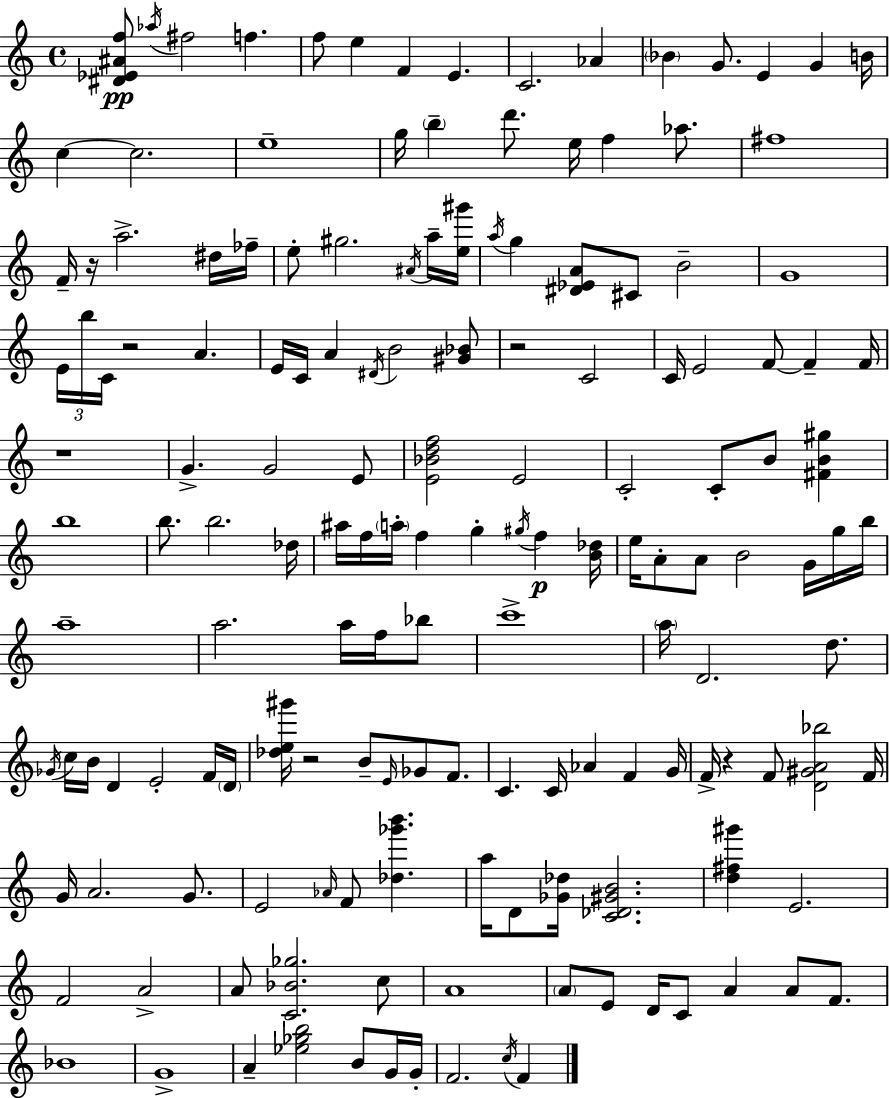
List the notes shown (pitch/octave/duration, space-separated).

[D#4,Eb4,A#4,F5]/e {Ab5/s} F#5/h F5/q. F5/e E5/q F4/q E4/q. C4/h. Ab4/q Bb4/q G4/e. E4/q G4/q B4/s C5/q C5/h. E5/w G5/s B5/q D6/e. E5/s F5/q Ab5/e. F#5/w F4/s R/s A5/h. D#5/s Fb5/s E5/e G#5/h. {A#4/s} A5/s [E5,G#6]/s {A5/s} G5/q [D#4,Eb4,A4]/e C#4/e B4/h G4/w 3(E4/s B5/s C4/s) R/h A4/q. E4/s C4/s A4/q {D#4/s} B4/h [G#4,Bb4]/e R/h C4/h C4/s E4/h F4/e F4/q F4/s R/w G4/q. G4/h E4/e [E4,Bb4,D5,F5]/h E4/h C4/h C4/e B4/e [F#4,B4,G#5]/q B5/w B5/e. B5/h. Db5/s A#5/s F5/s A5/s F5/q G5/q {G#5/s} F5/q [B4,Db5]/s E5/s A4/e A4/e B4/h G4/s G5/s B5/s A5/w A5/h. A5/s F5/s Bb5/e C6/w A5/s D4/h. D5/e. {Gb4/s} C5/s B4/s D4/q E4/h F4/s D4/s [Db5,E5,G#6]/s R/h B4/e {E4/s} Gb4/e F4/e. C4/q. C4/s Ab4/q F4/q G4/s F4/s R/q F4/e [D4,G#4,A4,Bb5]/h F4/s G4/s A4/h. G4/e. E4/h {Ab4/s} F4/e [Db5,Gb6,B6]/q. A5/s D4/e [Gb4,Db5]/s [C4,Db4,G#4,B4]/h. [D5,F#5,G#6]/q E4/h. F4/h A4/h A4/e [C4,Bb4,Gb5]/h. C5/e A4/w A4/e E4/e D4/s C4/e A4/q A4/e F4/e. Bb4/w G4/w A4/q [Eb5,Gb5,B5]/h B4/e G4/s G4/s F4/h. {C5/s} F4/q